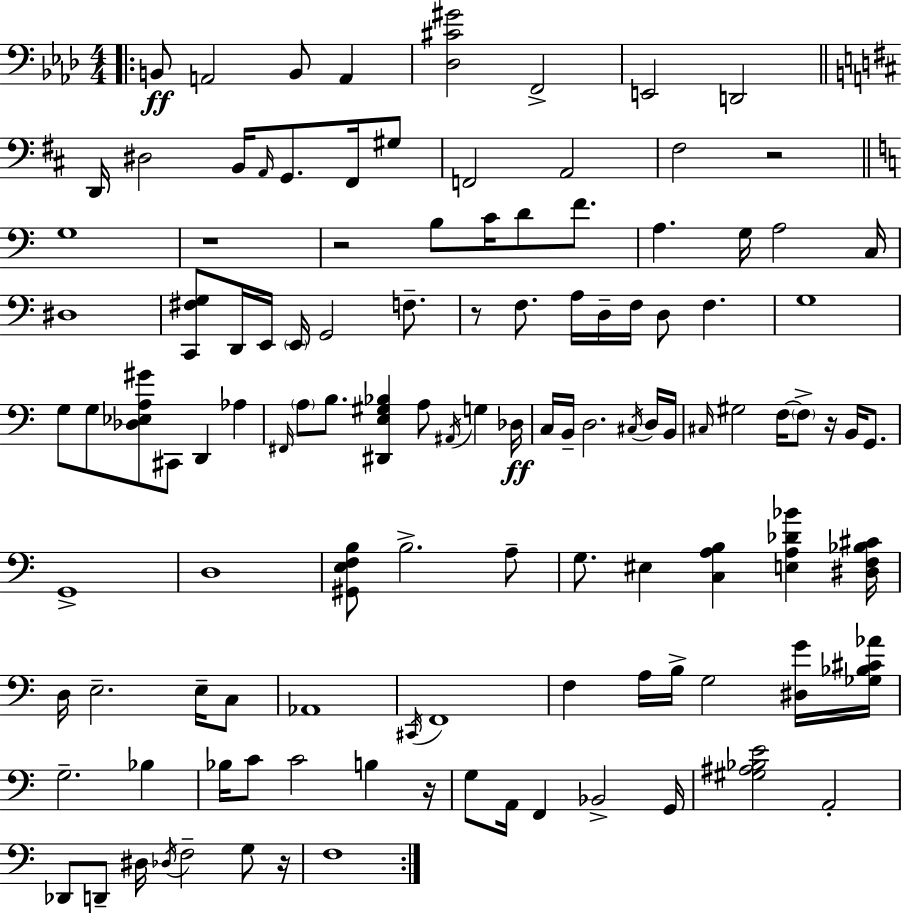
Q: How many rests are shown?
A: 7